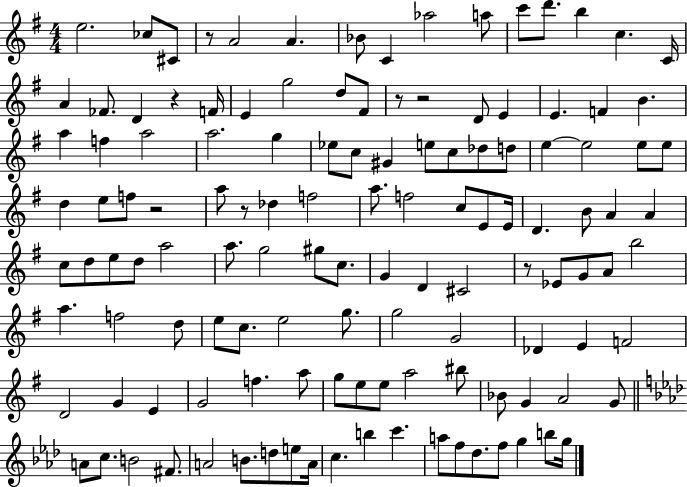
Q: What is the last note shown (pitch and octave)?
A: G5